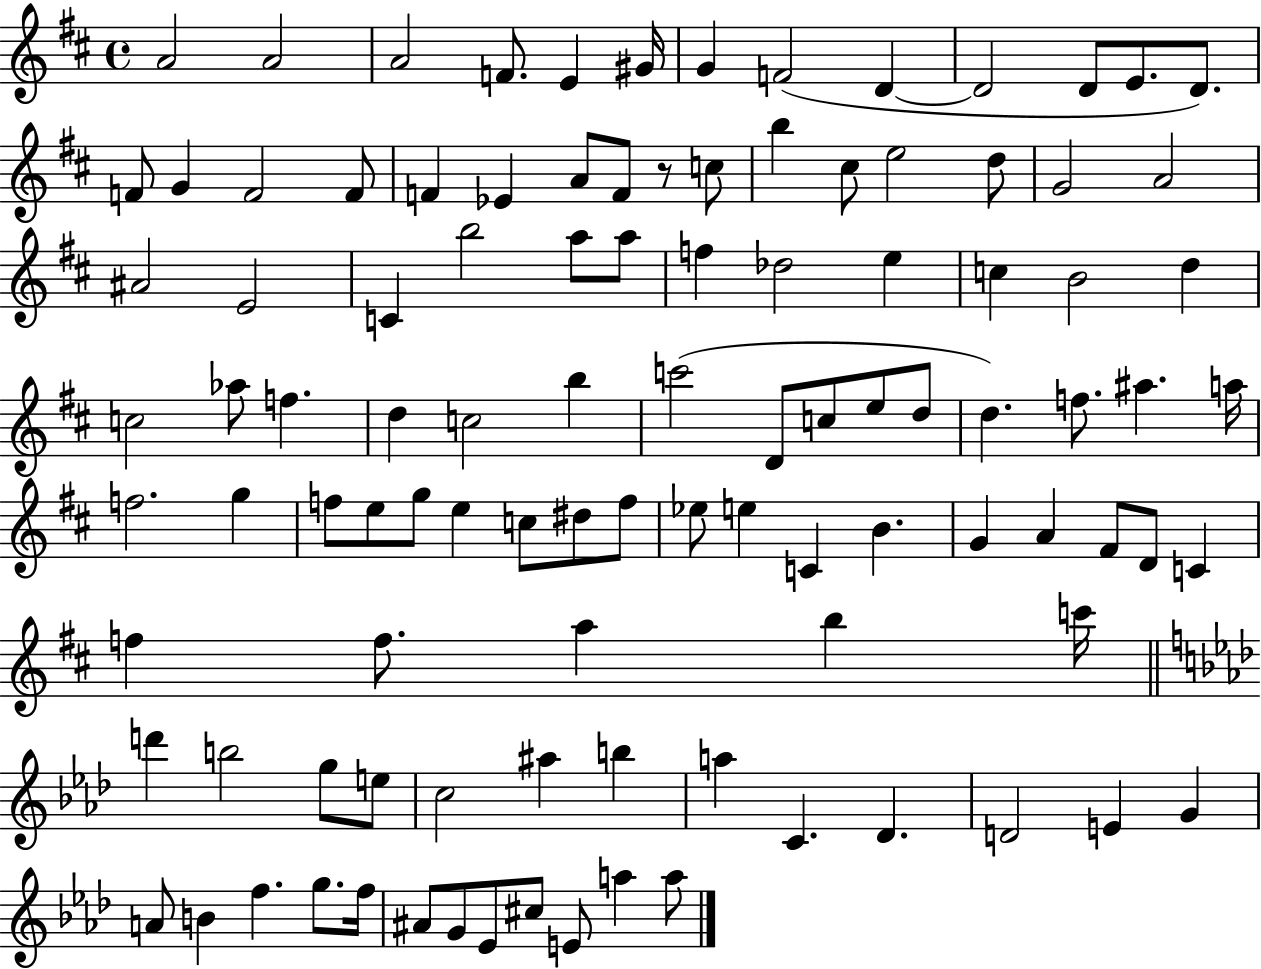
X:1
T:
M:C
L:1/8
K:D
A4 A4 | A4 =F3/2 E2 ^G/2 | G2 (=F4 D2- | D4 D E3/2 D3/2) |
=F G2 =F4 =F | =F2 _E2 A =F z =c | b2 c e4 d | G4 A4 |
^A4 E4 | =C2 b4 a a | =f2 _d4 e2 | =c2 B4 d2 |
=c4 _a =f3 | d2 =c4 b2 | (=c'4 D =c e d | d3) =f3/2 ^a3 =a/2 |
=f6 g2 | =f e g e2 =c ^d =f | _e =e2 =C2 B3 | G2 A2 F D =C2 |
=f2 =f3/2 a2 b2 =c'/2 ||
K:Fm
=d'2 =b4 g =e | c4 ^a2 =b2 | =a2 C3 D3 | =D4 =E2 G2 |
=A =B2 f3 g3/2 f/2 | ^A G E ^c =E =a2 =a |]